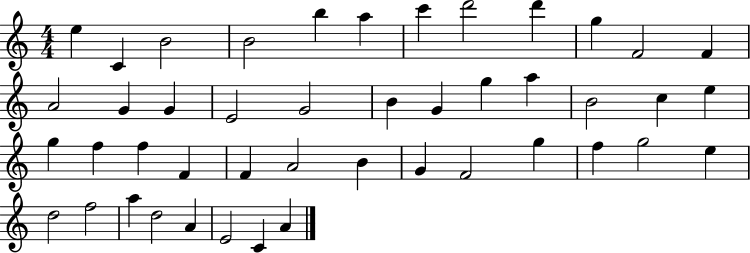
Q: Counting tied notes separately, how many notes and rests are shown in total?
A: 45